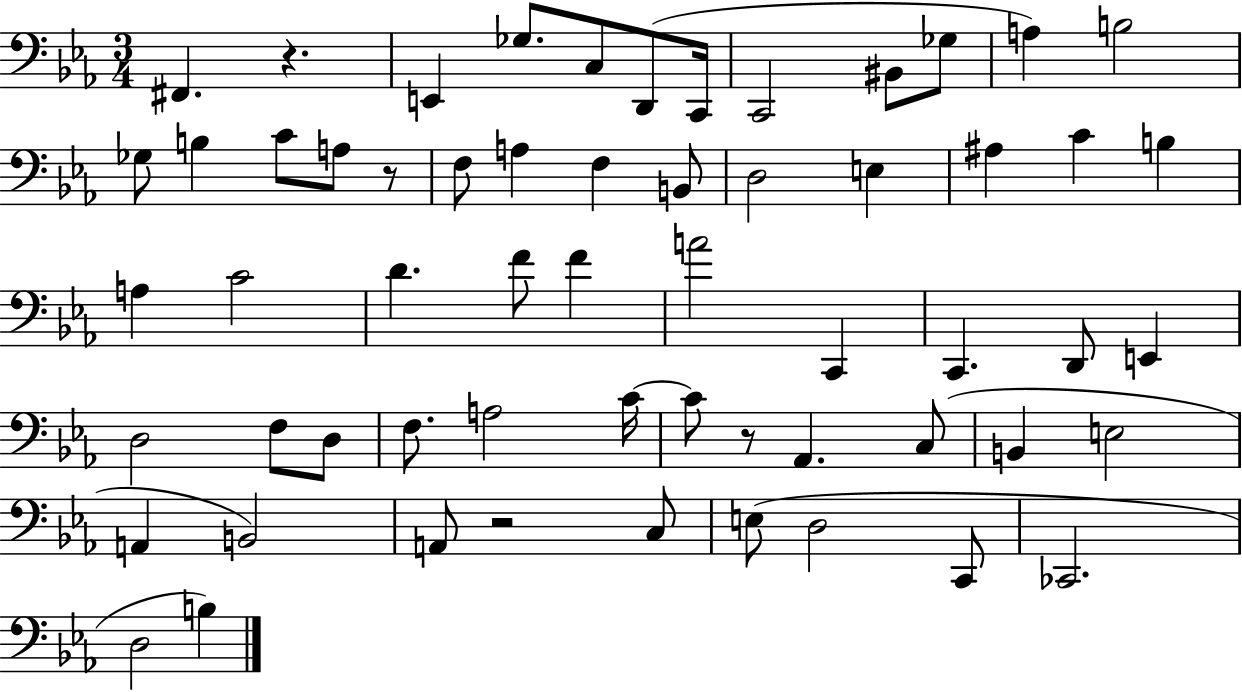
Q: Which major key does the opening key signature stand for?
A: Eb major